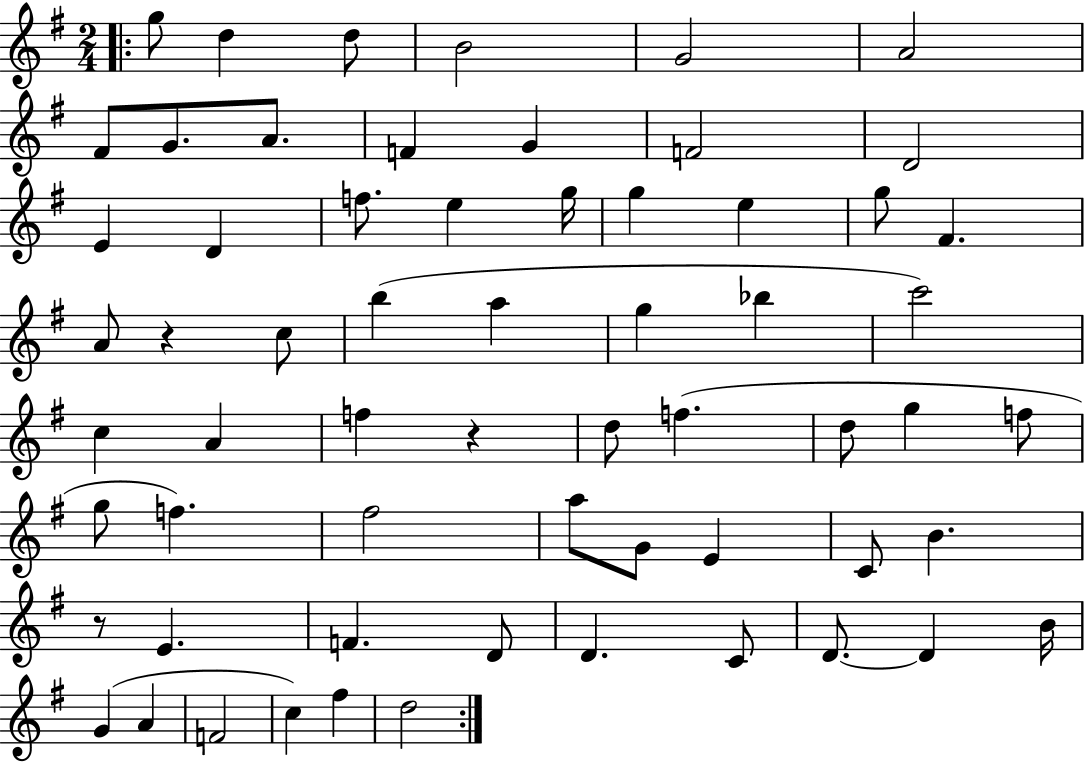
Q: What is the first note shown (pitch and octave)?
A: G5